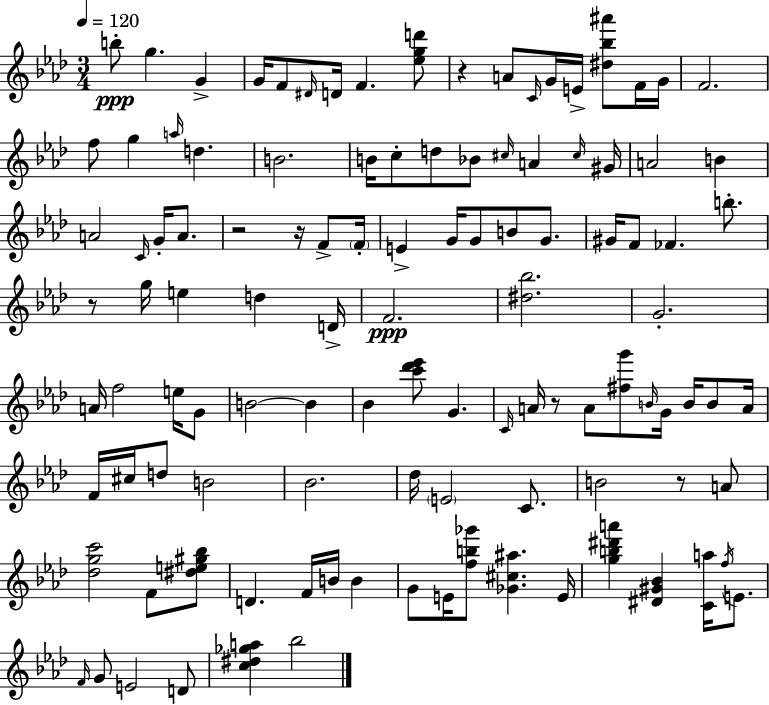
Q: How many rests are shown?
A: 6